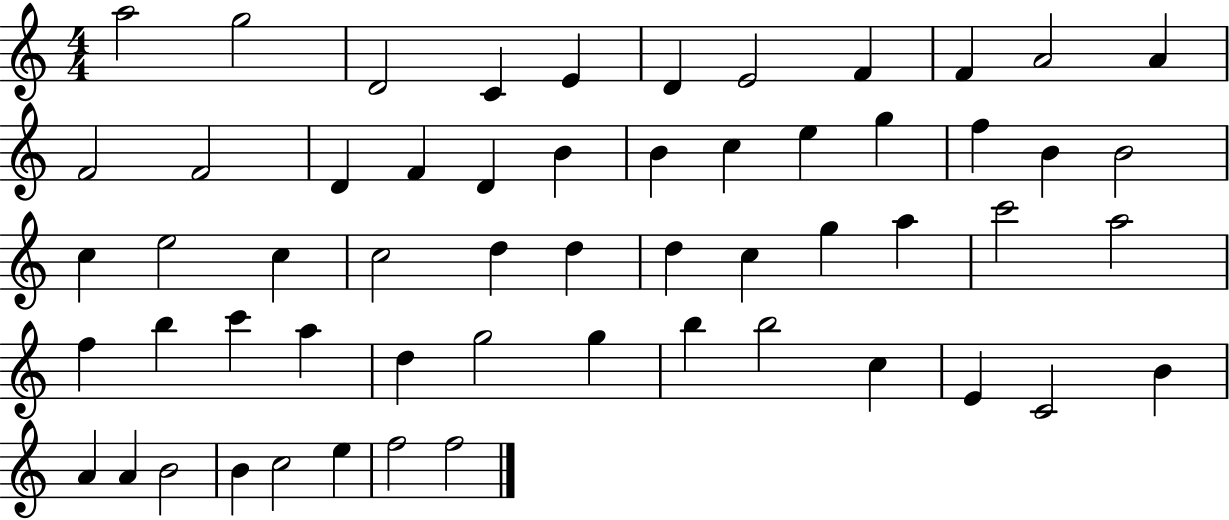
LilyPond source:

{
  \clef treble
  \numericTimeSignature
  \time 4/4
  \key c \major
  a''2 g''2 | d'2 c'4 e'4 | d'4 e'2 f'4 | f'4 a'2 a'4 | \break f'2 f'2 | d'4 f'4 d'4 b'4 | b'4 c''4 e''4 g''4 | f''4 b'4 b'2 | \break c''4 e''2 c''4 | c''2 d''4 d''4 | d''4 c''4 g''4 a''4 | c'''2 a''2 | \break f''4 b''4 c'''4 a''4 | d''4 g''2 g''4 | b''4 b''2 c''4 | e'4 c'2 b'4 | \break a'4 a'4 b'2 | b'4 c''2 e''4 | f''2 f''2 | \bar "|."
}